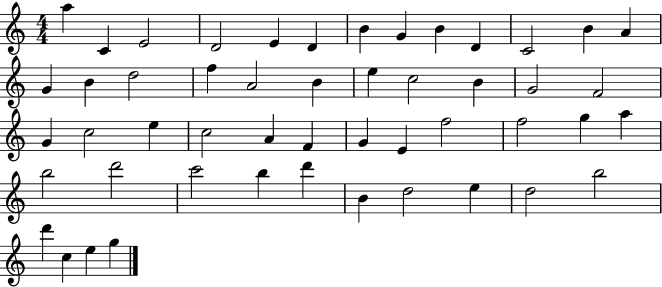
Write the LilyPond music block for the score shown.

{
  \clef treble
  \numericTimeSignature
  \time 4/4
  \key c \major
  a''4 c'4 e'2 | d'2 e'4 d'4 | b'4 g'4 b'4 d'4 | c'2 b'4 a'4 | \break g'4 b'4 d''2 | f''4 a'2 b'4 | e''4 c''2 b'4 | g'2 f'2 | \break g'4 c''2 e''4 | c''2 a'4 f'4 | g'4 e'4 f''2 | f''2 g''4 a''4 | \break b''2 d'''2 | c'''2 b''4 d'''4 | b'4 d''2 e''4 | d''2 b''2 | \break d'''4 c''4 e''4 g''4 | \bar "|."
}